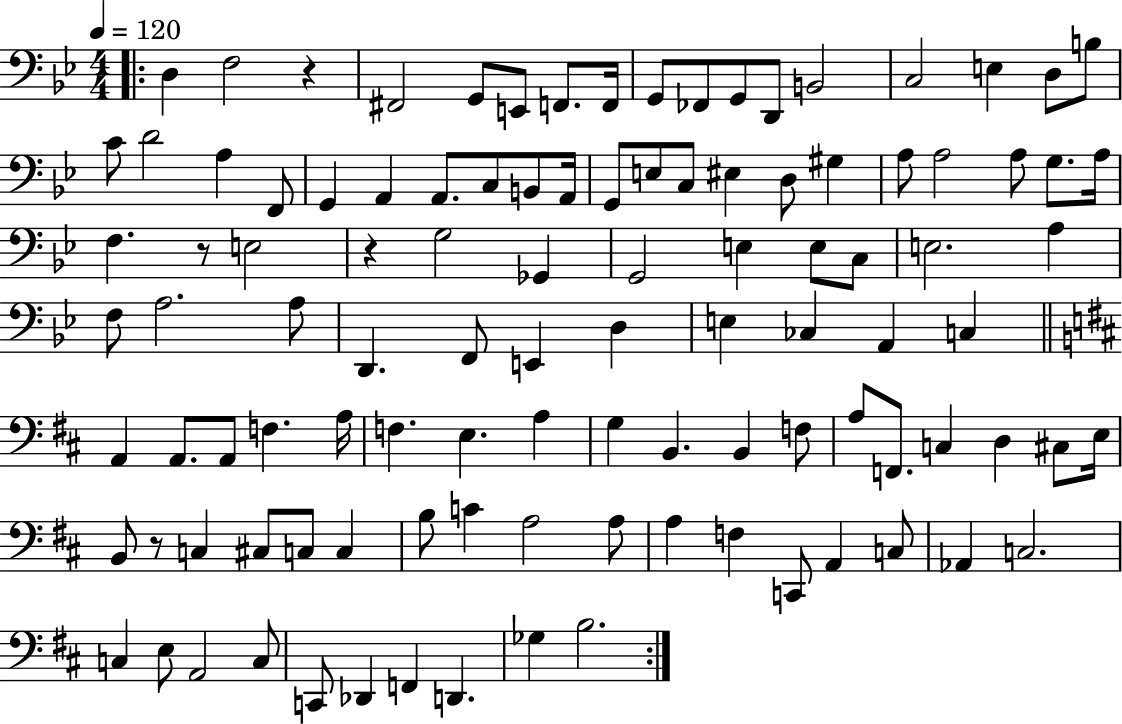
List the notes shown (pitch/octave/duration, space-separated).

D3/q F3/h R/q F#2/h G2/e E2/e F2/e. F2/s G2/e Fb2/e G2/e D2/e B2/h C3/h E3/q D3/e B3/e C4/e D4/h A3/q F2/e G2/q A2/q A2/e. C3/e B2/e A2/s G2/e E3/e C3/e E#3/q D3/e G#3/q A3/e A3/h A3/e G3/e. A3/s F3/q. R/e E3/h R/q G3/h Gb2/q G2/h E3/q E3/e C3/e E3/h. A3/q F3/e A3/h. A3/e D2/q. F2/e E2/q D3/q E3/q Cb3/q A2/q C3/q A2/q A2/e. A2/e F3/q. A3/s F3/q. E3/q. A3/q G3/q B2/q. B2/q F3/e A3/e F2/e. C3/q D3/q C#3/e E3/s B2/e R/e C3/q C#3/e C3/e C3/q B3/e C4/q A3/h A3/e A3/q F3/q C2/e A2/q C3/e Ab2/q C3/h. C3/q E3/e A2/h C3/e C2/e Db2/q F2/q D2/q. Gb3/q B3/h.